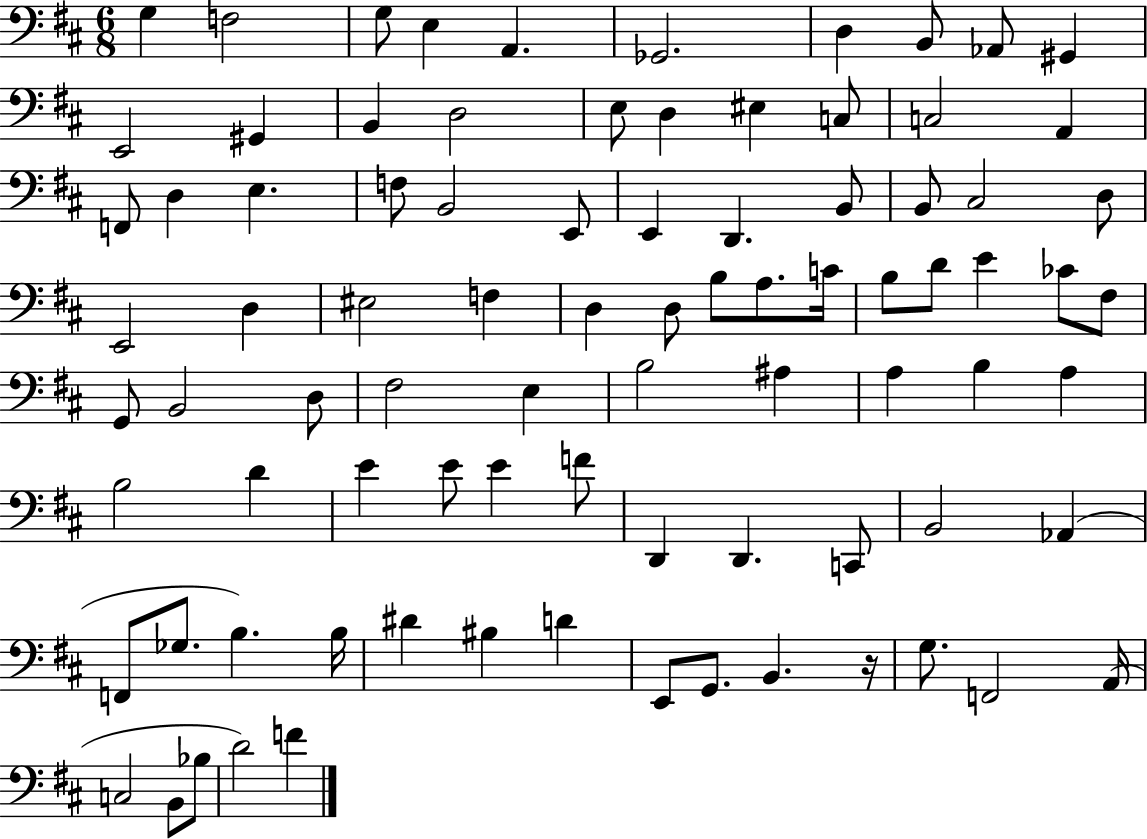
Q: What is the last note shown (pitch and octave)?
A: F4